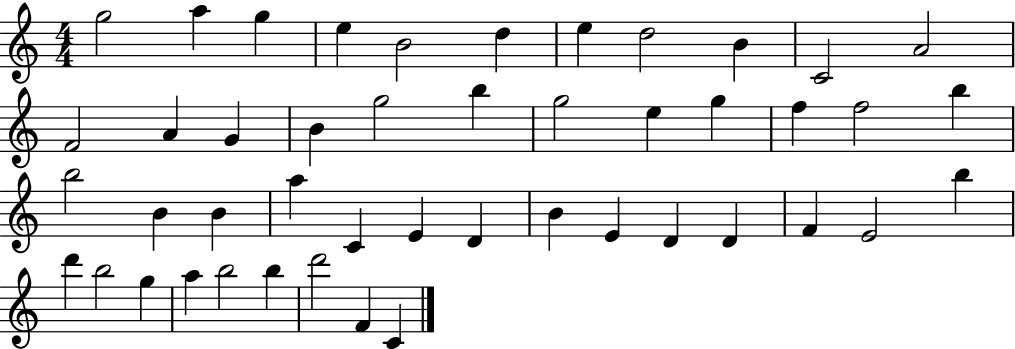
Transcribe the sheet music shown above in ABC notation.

X:1
T:
M:4/4
L:1/8
K:C
g4 a2 g2 | e2 B4 d2 | e2 d4 B2 | C4 A4 |
F4 A2 G2 | B2 g4 b2 | g4 e2 g2 | f2 f4 b2 |
b4 B2 B2 | a2 C2 E2 D2 | B2 E2 D2 D2 | F2 E4 b2 |
d'2 b4 g2 | a2 b4 b2 | d'4 F2 C2 |]